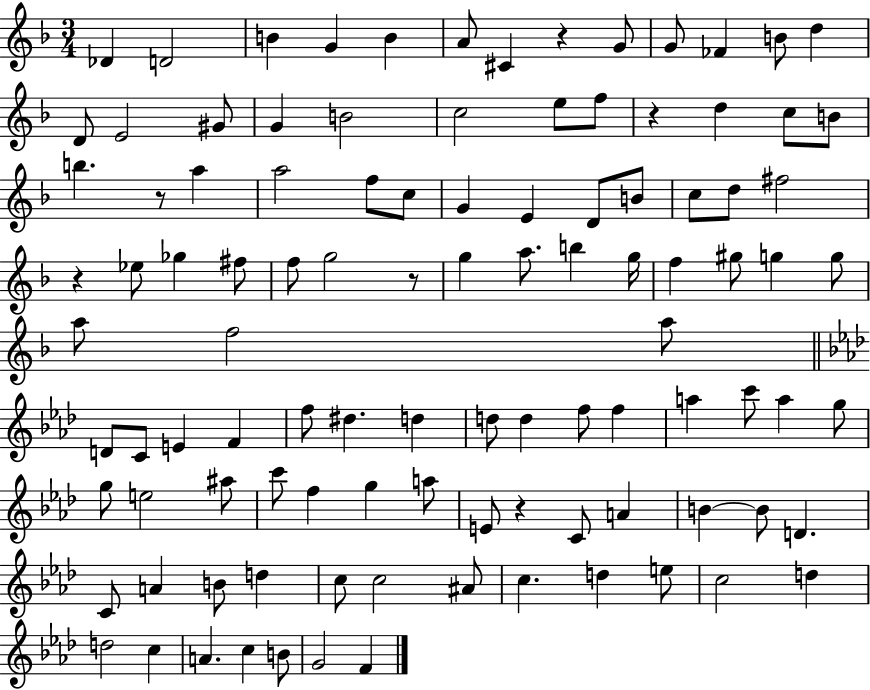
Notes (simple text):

Db4/q D4/h B4/q G4/q B4/q A4/e C#4/q R/q G4/e G4/e Fb4/q B4/e D5/q D4/e E4/h G#4/e G4/q B4/h C5/h E5/e F5/e R/q D5/q C5/e B4/e B5/q. R/e A5/q A5/h F5/e C5/e G4/q E4/q D4/e B4/e C5/e D5/e F#5/h R/q Eb5/e Gb5/q F#5/e F5/e G5/h R/e G5/q A5/e. B5/q G5/s F5/q G#5/e G5/q G5/e A5/e F5/h A5/e D4/e C4/e E4/q F4/q F5/e D#5/q. D5/q D5/e D5/q F5/e F5/q A5/q C6/e A5/q G5/e G5/e E5/h A#5/e C6/e F5/q G5/q A5/e E4/e R/q C4/e A4/q B4/q B4/e D4/q. C4/e A4/q B4/e D5/q C5/e C5/h A#4/e C5/q. D5/q E5/e C5/h D5/q D5/h C5/q A4/q. C5/q B4/e G4/h F4/q